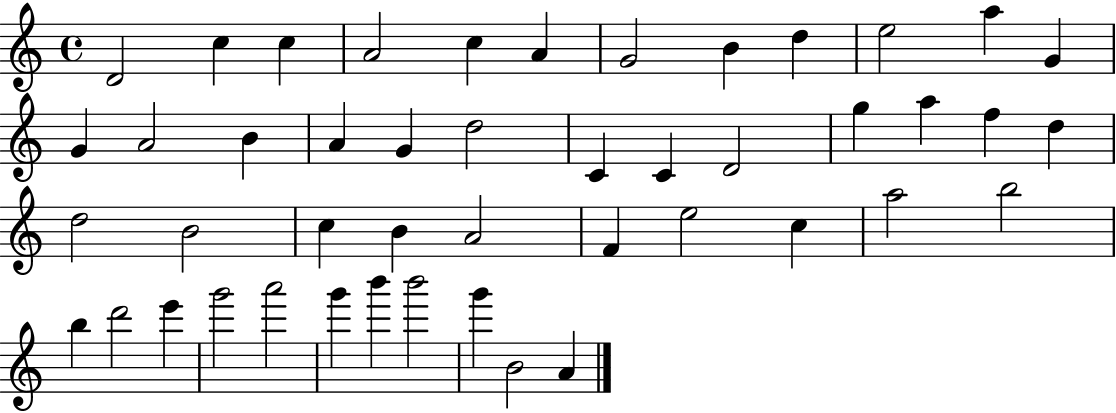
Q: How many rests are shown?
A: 0